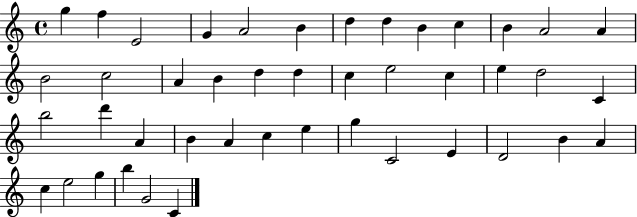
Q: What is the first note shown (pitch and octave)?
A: G5